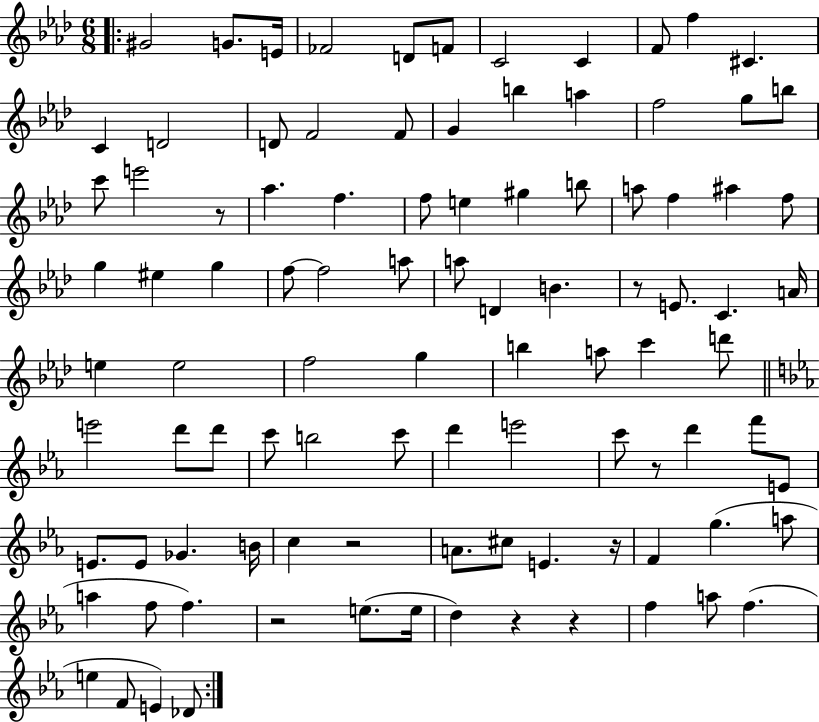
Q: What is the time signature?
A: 6/8